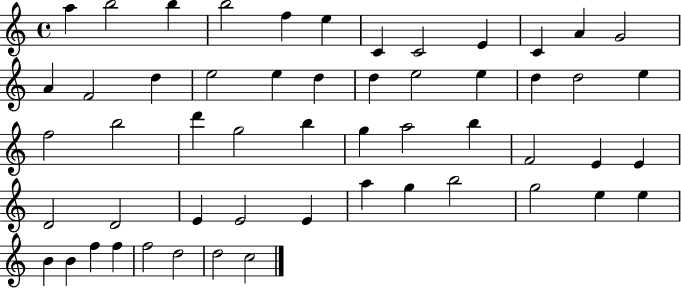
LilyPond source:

{
  \clef treble
  \time 4/4
  \defaultTimeSignature
  \key c \major
  a''4 b''2 b''4 | b''2 f''4 e''4 | c'4 c'2 e'4 | c'4 a'4 g'2 | \break a'4 f'2 d''4 | e''2 e''4 d''4 | d''4 e''2 e''4 | d''4 d''2 e''4 | \break f''2 b''2 | d'''4 g''2 b''4 | g''4 a''2 b''4 | f'2 e'4 e'4 | \break d'2 d'2 | e'4 e'2 e'4 | a''4 g''4 b''2 | g''2 e''4 e''4 | \break b'4 b'4 f''4 f''4 | f''2 d''2 | d''2 c''2 | \bar "|."
}